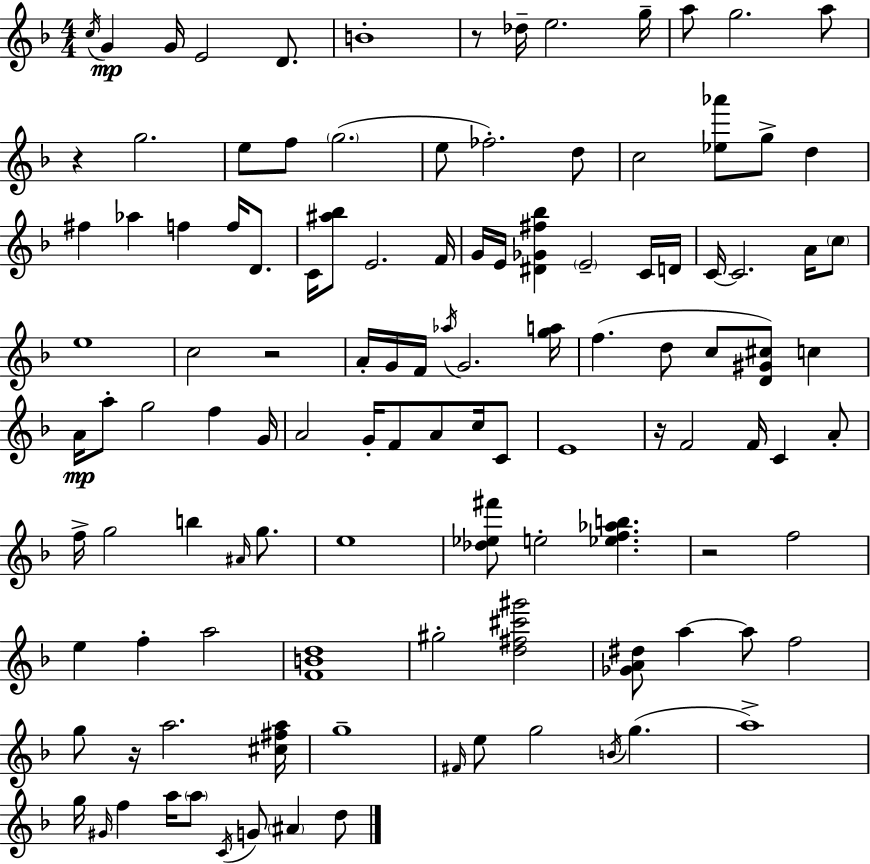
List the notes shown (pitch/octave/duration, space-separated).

{C5/s} G4/q G4/s E4/h D4/e. B4/w R/e Db5/s E5/h. G5/s A5/e G5/h. A5/e R/q G5/h. E5/e F5/e G5/h. E5/e Fb5/h. D5/e C5/h [Eb5,Ab6]/e G5/e D5/q F#5/q Ab5/q F5/q F5/s D4/e. C4/s [A#5,Bb5]/e E4/h. F4/s G4/s E4/s [D#4,Gb4,F#5,Bb5]/q E4/h C4/s D4/s C4/s C4/h. A4/s C5/e E5/w C5/h R/h A4/s G4/s F4/s {Ab5/s} G4/h. [G5,A5]/s F5/q. D5/e C5/e [D4,G#4,C#5]/e C5/q A4/s A5/e G5/h F5/q G4/s A4/h G4/s F4/e A4/e C5/s C4/e E4/w R/s F4/h F4/s C4/q A4/e F5/s G5/h B5/q {A#4/s} G5/e. E5/w [Db5,Eb5,F#6]/e E5/h [Eb5,F5,Ab5,B5]/q. R/h F5/h E5/q F5/q A5/h [F4,B4,D5]/w G#5/h [D5,F#5,C#6,G#6]/h [Gb4,A4,D#5]/e A5/q A5/e F5/h G5/e R/s A5/h. [C#5,F#5,A5]/s G5/w {F#4/s} E5/e G5/h {B4/s} G5/q. A5/w G5/s {G#4/s} F5/q A5/s A5/e {C4/s} G4/e A#4/q D5/e